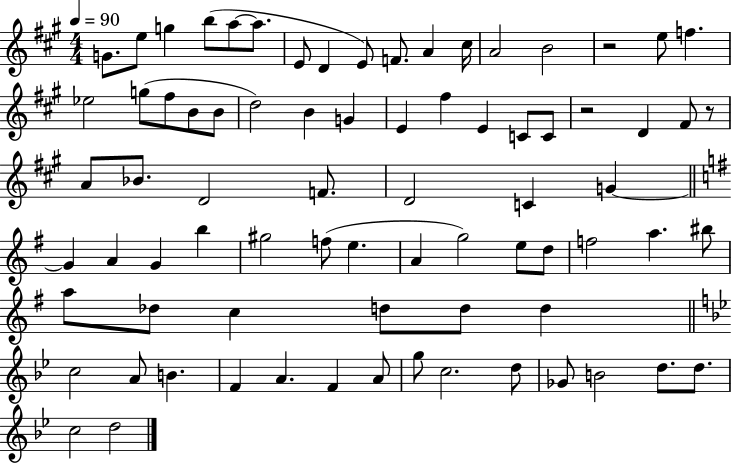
X:1
T:
M:4/4
L:1/8
Q:1/4=90
K:A
=G3/2 e =g2 (b a- a3/2 | E D2 E) =F3/2 A2 c/2 | A4 B4 | z4 e =f3 |
_e4 (=g f B B | d4) B2 =G2 | E2 f2 E2 =C =C | z4 D2 F z |
A _B3/2 D4 =F3/2 | D4 =C2 =G2- ||
K:G
G2 A2 G2 b2 | ^g4 (=f e3 | A2 g4) e d | =f4 a3 ^b |
a _d c2 =d =d =d2 ||
K:Bb
c4 A =B3 | F2 A3 F2 A | g c6 d | _G =B4 d3/2 d3/2 |
c4 d4 |]